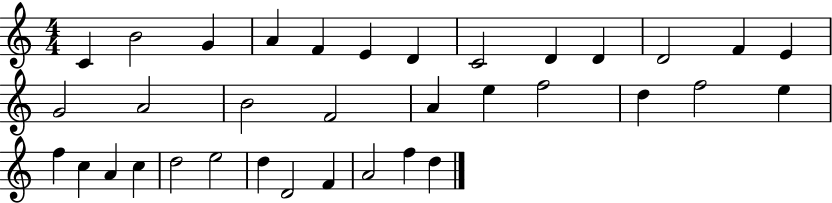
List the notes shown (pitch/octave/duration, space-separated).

C4/q B4/h G4/q A4/q F4/q E4/q D4/q C4/h D4/q D4/q D4/h F4/q E4/q G4/h A4/h B4/h F4/h A4/q E5/q F5/h D5/q F5/h E5/q F5/q C5/q A4/q C5/q D5/h E5/h D5/q D4/h F4/q A4/h F5/q D5/q